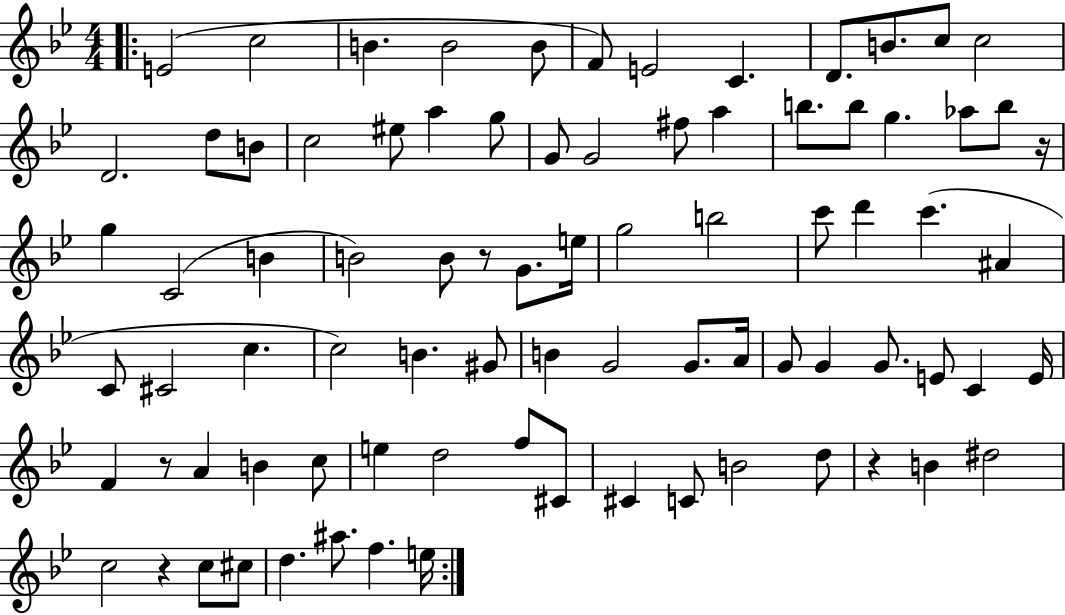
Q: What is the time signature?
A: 4/4